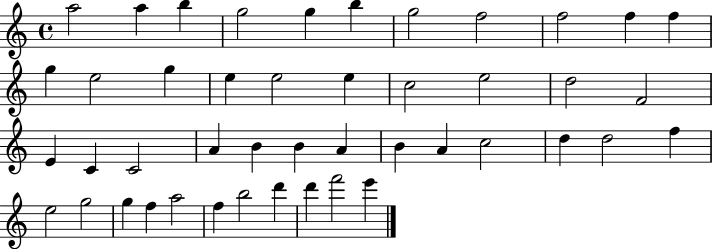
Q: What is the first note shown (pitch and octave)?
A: A5